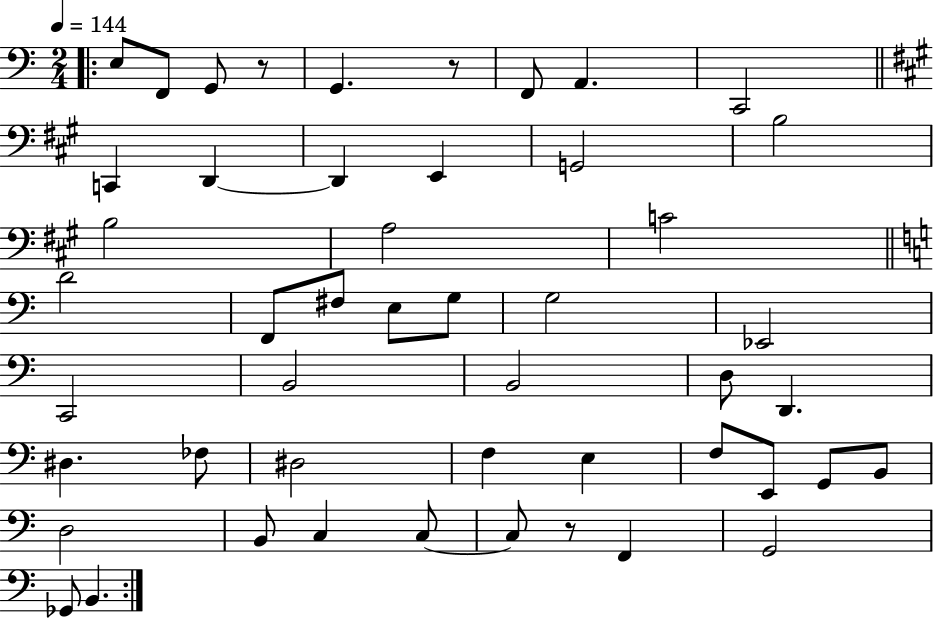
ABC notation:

X:1
T:
M:2/4
L:1/8
Q:1/4=144
K:C clef=bass
|: E, F,, G,, z | G,,3 z | F,, A,,3 | C,,4 ||
K:A clef=bass
=C,,2 D,,2- | D,,2 E,,2 | =G,,4 | B,4 |
B,4 | A,4 | =C4 ||
K:Am clef=bass
D4 | F,, ^F, E, G, | G,4 | _E,,4 |
C,,4 | B,,4 | B,,4 | D, D,,3 |
^D,3 _F, | ^D,4 | F,2 E,2 | F, E,, G,, B,, |
D,4 | B,, C,2 C,- | C, z F,,2 | G,,4 |
_G,, B,,3 :|